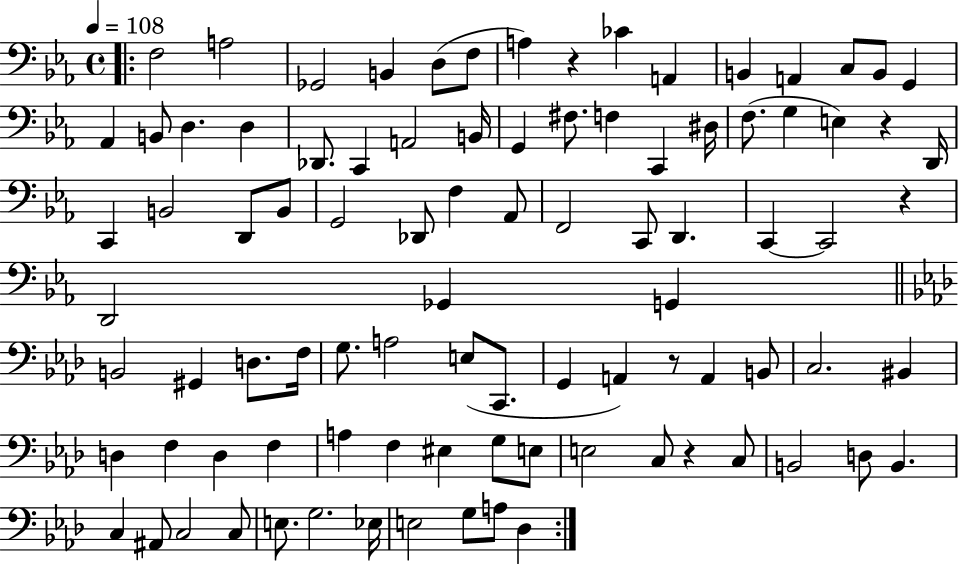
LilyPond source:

{
  \clef bass
  \time 4/4
  \defaultTimeSignature
  \key ees \major
  \tempo 4 = 108
  \repeat volta 2 { \bar ".|:" f2 a2 | ges,2 b,4 d8( f8 | a4) r4 ces'4 a,4 | b,4 a,4 c8 b,8 g,4 | \break aes,4 b,8 d4. d4 | des,8. c,4 a,2 b,16 | g,4 fis8. f4 c,4 dis16 | f8.( g4 e4) r4 d,16 | \break c,4 b,2 d,8 b,8 | g,2 des,8 f4 aes,8 | f,2 c,8 d,4. | c,4~ c,2 r4 | \break d,2 ges,4 g,4 | \bar "||" \break \key aes \major b,2 gis,4 d8. f16 | g8. a2 e8( c,8. | g,4 a,4) r8 a,4 b,8 | c2. bis,4 | \break d4 f4 d4 f4 | a4 f4 eis4 g8 e8 | e2 c8 r4 c8 | b,2 d8 b,4. | \break c4 ais,8 c2 c8 | e8. g2. ees16 | e2 g8 a8 des4 | }
}